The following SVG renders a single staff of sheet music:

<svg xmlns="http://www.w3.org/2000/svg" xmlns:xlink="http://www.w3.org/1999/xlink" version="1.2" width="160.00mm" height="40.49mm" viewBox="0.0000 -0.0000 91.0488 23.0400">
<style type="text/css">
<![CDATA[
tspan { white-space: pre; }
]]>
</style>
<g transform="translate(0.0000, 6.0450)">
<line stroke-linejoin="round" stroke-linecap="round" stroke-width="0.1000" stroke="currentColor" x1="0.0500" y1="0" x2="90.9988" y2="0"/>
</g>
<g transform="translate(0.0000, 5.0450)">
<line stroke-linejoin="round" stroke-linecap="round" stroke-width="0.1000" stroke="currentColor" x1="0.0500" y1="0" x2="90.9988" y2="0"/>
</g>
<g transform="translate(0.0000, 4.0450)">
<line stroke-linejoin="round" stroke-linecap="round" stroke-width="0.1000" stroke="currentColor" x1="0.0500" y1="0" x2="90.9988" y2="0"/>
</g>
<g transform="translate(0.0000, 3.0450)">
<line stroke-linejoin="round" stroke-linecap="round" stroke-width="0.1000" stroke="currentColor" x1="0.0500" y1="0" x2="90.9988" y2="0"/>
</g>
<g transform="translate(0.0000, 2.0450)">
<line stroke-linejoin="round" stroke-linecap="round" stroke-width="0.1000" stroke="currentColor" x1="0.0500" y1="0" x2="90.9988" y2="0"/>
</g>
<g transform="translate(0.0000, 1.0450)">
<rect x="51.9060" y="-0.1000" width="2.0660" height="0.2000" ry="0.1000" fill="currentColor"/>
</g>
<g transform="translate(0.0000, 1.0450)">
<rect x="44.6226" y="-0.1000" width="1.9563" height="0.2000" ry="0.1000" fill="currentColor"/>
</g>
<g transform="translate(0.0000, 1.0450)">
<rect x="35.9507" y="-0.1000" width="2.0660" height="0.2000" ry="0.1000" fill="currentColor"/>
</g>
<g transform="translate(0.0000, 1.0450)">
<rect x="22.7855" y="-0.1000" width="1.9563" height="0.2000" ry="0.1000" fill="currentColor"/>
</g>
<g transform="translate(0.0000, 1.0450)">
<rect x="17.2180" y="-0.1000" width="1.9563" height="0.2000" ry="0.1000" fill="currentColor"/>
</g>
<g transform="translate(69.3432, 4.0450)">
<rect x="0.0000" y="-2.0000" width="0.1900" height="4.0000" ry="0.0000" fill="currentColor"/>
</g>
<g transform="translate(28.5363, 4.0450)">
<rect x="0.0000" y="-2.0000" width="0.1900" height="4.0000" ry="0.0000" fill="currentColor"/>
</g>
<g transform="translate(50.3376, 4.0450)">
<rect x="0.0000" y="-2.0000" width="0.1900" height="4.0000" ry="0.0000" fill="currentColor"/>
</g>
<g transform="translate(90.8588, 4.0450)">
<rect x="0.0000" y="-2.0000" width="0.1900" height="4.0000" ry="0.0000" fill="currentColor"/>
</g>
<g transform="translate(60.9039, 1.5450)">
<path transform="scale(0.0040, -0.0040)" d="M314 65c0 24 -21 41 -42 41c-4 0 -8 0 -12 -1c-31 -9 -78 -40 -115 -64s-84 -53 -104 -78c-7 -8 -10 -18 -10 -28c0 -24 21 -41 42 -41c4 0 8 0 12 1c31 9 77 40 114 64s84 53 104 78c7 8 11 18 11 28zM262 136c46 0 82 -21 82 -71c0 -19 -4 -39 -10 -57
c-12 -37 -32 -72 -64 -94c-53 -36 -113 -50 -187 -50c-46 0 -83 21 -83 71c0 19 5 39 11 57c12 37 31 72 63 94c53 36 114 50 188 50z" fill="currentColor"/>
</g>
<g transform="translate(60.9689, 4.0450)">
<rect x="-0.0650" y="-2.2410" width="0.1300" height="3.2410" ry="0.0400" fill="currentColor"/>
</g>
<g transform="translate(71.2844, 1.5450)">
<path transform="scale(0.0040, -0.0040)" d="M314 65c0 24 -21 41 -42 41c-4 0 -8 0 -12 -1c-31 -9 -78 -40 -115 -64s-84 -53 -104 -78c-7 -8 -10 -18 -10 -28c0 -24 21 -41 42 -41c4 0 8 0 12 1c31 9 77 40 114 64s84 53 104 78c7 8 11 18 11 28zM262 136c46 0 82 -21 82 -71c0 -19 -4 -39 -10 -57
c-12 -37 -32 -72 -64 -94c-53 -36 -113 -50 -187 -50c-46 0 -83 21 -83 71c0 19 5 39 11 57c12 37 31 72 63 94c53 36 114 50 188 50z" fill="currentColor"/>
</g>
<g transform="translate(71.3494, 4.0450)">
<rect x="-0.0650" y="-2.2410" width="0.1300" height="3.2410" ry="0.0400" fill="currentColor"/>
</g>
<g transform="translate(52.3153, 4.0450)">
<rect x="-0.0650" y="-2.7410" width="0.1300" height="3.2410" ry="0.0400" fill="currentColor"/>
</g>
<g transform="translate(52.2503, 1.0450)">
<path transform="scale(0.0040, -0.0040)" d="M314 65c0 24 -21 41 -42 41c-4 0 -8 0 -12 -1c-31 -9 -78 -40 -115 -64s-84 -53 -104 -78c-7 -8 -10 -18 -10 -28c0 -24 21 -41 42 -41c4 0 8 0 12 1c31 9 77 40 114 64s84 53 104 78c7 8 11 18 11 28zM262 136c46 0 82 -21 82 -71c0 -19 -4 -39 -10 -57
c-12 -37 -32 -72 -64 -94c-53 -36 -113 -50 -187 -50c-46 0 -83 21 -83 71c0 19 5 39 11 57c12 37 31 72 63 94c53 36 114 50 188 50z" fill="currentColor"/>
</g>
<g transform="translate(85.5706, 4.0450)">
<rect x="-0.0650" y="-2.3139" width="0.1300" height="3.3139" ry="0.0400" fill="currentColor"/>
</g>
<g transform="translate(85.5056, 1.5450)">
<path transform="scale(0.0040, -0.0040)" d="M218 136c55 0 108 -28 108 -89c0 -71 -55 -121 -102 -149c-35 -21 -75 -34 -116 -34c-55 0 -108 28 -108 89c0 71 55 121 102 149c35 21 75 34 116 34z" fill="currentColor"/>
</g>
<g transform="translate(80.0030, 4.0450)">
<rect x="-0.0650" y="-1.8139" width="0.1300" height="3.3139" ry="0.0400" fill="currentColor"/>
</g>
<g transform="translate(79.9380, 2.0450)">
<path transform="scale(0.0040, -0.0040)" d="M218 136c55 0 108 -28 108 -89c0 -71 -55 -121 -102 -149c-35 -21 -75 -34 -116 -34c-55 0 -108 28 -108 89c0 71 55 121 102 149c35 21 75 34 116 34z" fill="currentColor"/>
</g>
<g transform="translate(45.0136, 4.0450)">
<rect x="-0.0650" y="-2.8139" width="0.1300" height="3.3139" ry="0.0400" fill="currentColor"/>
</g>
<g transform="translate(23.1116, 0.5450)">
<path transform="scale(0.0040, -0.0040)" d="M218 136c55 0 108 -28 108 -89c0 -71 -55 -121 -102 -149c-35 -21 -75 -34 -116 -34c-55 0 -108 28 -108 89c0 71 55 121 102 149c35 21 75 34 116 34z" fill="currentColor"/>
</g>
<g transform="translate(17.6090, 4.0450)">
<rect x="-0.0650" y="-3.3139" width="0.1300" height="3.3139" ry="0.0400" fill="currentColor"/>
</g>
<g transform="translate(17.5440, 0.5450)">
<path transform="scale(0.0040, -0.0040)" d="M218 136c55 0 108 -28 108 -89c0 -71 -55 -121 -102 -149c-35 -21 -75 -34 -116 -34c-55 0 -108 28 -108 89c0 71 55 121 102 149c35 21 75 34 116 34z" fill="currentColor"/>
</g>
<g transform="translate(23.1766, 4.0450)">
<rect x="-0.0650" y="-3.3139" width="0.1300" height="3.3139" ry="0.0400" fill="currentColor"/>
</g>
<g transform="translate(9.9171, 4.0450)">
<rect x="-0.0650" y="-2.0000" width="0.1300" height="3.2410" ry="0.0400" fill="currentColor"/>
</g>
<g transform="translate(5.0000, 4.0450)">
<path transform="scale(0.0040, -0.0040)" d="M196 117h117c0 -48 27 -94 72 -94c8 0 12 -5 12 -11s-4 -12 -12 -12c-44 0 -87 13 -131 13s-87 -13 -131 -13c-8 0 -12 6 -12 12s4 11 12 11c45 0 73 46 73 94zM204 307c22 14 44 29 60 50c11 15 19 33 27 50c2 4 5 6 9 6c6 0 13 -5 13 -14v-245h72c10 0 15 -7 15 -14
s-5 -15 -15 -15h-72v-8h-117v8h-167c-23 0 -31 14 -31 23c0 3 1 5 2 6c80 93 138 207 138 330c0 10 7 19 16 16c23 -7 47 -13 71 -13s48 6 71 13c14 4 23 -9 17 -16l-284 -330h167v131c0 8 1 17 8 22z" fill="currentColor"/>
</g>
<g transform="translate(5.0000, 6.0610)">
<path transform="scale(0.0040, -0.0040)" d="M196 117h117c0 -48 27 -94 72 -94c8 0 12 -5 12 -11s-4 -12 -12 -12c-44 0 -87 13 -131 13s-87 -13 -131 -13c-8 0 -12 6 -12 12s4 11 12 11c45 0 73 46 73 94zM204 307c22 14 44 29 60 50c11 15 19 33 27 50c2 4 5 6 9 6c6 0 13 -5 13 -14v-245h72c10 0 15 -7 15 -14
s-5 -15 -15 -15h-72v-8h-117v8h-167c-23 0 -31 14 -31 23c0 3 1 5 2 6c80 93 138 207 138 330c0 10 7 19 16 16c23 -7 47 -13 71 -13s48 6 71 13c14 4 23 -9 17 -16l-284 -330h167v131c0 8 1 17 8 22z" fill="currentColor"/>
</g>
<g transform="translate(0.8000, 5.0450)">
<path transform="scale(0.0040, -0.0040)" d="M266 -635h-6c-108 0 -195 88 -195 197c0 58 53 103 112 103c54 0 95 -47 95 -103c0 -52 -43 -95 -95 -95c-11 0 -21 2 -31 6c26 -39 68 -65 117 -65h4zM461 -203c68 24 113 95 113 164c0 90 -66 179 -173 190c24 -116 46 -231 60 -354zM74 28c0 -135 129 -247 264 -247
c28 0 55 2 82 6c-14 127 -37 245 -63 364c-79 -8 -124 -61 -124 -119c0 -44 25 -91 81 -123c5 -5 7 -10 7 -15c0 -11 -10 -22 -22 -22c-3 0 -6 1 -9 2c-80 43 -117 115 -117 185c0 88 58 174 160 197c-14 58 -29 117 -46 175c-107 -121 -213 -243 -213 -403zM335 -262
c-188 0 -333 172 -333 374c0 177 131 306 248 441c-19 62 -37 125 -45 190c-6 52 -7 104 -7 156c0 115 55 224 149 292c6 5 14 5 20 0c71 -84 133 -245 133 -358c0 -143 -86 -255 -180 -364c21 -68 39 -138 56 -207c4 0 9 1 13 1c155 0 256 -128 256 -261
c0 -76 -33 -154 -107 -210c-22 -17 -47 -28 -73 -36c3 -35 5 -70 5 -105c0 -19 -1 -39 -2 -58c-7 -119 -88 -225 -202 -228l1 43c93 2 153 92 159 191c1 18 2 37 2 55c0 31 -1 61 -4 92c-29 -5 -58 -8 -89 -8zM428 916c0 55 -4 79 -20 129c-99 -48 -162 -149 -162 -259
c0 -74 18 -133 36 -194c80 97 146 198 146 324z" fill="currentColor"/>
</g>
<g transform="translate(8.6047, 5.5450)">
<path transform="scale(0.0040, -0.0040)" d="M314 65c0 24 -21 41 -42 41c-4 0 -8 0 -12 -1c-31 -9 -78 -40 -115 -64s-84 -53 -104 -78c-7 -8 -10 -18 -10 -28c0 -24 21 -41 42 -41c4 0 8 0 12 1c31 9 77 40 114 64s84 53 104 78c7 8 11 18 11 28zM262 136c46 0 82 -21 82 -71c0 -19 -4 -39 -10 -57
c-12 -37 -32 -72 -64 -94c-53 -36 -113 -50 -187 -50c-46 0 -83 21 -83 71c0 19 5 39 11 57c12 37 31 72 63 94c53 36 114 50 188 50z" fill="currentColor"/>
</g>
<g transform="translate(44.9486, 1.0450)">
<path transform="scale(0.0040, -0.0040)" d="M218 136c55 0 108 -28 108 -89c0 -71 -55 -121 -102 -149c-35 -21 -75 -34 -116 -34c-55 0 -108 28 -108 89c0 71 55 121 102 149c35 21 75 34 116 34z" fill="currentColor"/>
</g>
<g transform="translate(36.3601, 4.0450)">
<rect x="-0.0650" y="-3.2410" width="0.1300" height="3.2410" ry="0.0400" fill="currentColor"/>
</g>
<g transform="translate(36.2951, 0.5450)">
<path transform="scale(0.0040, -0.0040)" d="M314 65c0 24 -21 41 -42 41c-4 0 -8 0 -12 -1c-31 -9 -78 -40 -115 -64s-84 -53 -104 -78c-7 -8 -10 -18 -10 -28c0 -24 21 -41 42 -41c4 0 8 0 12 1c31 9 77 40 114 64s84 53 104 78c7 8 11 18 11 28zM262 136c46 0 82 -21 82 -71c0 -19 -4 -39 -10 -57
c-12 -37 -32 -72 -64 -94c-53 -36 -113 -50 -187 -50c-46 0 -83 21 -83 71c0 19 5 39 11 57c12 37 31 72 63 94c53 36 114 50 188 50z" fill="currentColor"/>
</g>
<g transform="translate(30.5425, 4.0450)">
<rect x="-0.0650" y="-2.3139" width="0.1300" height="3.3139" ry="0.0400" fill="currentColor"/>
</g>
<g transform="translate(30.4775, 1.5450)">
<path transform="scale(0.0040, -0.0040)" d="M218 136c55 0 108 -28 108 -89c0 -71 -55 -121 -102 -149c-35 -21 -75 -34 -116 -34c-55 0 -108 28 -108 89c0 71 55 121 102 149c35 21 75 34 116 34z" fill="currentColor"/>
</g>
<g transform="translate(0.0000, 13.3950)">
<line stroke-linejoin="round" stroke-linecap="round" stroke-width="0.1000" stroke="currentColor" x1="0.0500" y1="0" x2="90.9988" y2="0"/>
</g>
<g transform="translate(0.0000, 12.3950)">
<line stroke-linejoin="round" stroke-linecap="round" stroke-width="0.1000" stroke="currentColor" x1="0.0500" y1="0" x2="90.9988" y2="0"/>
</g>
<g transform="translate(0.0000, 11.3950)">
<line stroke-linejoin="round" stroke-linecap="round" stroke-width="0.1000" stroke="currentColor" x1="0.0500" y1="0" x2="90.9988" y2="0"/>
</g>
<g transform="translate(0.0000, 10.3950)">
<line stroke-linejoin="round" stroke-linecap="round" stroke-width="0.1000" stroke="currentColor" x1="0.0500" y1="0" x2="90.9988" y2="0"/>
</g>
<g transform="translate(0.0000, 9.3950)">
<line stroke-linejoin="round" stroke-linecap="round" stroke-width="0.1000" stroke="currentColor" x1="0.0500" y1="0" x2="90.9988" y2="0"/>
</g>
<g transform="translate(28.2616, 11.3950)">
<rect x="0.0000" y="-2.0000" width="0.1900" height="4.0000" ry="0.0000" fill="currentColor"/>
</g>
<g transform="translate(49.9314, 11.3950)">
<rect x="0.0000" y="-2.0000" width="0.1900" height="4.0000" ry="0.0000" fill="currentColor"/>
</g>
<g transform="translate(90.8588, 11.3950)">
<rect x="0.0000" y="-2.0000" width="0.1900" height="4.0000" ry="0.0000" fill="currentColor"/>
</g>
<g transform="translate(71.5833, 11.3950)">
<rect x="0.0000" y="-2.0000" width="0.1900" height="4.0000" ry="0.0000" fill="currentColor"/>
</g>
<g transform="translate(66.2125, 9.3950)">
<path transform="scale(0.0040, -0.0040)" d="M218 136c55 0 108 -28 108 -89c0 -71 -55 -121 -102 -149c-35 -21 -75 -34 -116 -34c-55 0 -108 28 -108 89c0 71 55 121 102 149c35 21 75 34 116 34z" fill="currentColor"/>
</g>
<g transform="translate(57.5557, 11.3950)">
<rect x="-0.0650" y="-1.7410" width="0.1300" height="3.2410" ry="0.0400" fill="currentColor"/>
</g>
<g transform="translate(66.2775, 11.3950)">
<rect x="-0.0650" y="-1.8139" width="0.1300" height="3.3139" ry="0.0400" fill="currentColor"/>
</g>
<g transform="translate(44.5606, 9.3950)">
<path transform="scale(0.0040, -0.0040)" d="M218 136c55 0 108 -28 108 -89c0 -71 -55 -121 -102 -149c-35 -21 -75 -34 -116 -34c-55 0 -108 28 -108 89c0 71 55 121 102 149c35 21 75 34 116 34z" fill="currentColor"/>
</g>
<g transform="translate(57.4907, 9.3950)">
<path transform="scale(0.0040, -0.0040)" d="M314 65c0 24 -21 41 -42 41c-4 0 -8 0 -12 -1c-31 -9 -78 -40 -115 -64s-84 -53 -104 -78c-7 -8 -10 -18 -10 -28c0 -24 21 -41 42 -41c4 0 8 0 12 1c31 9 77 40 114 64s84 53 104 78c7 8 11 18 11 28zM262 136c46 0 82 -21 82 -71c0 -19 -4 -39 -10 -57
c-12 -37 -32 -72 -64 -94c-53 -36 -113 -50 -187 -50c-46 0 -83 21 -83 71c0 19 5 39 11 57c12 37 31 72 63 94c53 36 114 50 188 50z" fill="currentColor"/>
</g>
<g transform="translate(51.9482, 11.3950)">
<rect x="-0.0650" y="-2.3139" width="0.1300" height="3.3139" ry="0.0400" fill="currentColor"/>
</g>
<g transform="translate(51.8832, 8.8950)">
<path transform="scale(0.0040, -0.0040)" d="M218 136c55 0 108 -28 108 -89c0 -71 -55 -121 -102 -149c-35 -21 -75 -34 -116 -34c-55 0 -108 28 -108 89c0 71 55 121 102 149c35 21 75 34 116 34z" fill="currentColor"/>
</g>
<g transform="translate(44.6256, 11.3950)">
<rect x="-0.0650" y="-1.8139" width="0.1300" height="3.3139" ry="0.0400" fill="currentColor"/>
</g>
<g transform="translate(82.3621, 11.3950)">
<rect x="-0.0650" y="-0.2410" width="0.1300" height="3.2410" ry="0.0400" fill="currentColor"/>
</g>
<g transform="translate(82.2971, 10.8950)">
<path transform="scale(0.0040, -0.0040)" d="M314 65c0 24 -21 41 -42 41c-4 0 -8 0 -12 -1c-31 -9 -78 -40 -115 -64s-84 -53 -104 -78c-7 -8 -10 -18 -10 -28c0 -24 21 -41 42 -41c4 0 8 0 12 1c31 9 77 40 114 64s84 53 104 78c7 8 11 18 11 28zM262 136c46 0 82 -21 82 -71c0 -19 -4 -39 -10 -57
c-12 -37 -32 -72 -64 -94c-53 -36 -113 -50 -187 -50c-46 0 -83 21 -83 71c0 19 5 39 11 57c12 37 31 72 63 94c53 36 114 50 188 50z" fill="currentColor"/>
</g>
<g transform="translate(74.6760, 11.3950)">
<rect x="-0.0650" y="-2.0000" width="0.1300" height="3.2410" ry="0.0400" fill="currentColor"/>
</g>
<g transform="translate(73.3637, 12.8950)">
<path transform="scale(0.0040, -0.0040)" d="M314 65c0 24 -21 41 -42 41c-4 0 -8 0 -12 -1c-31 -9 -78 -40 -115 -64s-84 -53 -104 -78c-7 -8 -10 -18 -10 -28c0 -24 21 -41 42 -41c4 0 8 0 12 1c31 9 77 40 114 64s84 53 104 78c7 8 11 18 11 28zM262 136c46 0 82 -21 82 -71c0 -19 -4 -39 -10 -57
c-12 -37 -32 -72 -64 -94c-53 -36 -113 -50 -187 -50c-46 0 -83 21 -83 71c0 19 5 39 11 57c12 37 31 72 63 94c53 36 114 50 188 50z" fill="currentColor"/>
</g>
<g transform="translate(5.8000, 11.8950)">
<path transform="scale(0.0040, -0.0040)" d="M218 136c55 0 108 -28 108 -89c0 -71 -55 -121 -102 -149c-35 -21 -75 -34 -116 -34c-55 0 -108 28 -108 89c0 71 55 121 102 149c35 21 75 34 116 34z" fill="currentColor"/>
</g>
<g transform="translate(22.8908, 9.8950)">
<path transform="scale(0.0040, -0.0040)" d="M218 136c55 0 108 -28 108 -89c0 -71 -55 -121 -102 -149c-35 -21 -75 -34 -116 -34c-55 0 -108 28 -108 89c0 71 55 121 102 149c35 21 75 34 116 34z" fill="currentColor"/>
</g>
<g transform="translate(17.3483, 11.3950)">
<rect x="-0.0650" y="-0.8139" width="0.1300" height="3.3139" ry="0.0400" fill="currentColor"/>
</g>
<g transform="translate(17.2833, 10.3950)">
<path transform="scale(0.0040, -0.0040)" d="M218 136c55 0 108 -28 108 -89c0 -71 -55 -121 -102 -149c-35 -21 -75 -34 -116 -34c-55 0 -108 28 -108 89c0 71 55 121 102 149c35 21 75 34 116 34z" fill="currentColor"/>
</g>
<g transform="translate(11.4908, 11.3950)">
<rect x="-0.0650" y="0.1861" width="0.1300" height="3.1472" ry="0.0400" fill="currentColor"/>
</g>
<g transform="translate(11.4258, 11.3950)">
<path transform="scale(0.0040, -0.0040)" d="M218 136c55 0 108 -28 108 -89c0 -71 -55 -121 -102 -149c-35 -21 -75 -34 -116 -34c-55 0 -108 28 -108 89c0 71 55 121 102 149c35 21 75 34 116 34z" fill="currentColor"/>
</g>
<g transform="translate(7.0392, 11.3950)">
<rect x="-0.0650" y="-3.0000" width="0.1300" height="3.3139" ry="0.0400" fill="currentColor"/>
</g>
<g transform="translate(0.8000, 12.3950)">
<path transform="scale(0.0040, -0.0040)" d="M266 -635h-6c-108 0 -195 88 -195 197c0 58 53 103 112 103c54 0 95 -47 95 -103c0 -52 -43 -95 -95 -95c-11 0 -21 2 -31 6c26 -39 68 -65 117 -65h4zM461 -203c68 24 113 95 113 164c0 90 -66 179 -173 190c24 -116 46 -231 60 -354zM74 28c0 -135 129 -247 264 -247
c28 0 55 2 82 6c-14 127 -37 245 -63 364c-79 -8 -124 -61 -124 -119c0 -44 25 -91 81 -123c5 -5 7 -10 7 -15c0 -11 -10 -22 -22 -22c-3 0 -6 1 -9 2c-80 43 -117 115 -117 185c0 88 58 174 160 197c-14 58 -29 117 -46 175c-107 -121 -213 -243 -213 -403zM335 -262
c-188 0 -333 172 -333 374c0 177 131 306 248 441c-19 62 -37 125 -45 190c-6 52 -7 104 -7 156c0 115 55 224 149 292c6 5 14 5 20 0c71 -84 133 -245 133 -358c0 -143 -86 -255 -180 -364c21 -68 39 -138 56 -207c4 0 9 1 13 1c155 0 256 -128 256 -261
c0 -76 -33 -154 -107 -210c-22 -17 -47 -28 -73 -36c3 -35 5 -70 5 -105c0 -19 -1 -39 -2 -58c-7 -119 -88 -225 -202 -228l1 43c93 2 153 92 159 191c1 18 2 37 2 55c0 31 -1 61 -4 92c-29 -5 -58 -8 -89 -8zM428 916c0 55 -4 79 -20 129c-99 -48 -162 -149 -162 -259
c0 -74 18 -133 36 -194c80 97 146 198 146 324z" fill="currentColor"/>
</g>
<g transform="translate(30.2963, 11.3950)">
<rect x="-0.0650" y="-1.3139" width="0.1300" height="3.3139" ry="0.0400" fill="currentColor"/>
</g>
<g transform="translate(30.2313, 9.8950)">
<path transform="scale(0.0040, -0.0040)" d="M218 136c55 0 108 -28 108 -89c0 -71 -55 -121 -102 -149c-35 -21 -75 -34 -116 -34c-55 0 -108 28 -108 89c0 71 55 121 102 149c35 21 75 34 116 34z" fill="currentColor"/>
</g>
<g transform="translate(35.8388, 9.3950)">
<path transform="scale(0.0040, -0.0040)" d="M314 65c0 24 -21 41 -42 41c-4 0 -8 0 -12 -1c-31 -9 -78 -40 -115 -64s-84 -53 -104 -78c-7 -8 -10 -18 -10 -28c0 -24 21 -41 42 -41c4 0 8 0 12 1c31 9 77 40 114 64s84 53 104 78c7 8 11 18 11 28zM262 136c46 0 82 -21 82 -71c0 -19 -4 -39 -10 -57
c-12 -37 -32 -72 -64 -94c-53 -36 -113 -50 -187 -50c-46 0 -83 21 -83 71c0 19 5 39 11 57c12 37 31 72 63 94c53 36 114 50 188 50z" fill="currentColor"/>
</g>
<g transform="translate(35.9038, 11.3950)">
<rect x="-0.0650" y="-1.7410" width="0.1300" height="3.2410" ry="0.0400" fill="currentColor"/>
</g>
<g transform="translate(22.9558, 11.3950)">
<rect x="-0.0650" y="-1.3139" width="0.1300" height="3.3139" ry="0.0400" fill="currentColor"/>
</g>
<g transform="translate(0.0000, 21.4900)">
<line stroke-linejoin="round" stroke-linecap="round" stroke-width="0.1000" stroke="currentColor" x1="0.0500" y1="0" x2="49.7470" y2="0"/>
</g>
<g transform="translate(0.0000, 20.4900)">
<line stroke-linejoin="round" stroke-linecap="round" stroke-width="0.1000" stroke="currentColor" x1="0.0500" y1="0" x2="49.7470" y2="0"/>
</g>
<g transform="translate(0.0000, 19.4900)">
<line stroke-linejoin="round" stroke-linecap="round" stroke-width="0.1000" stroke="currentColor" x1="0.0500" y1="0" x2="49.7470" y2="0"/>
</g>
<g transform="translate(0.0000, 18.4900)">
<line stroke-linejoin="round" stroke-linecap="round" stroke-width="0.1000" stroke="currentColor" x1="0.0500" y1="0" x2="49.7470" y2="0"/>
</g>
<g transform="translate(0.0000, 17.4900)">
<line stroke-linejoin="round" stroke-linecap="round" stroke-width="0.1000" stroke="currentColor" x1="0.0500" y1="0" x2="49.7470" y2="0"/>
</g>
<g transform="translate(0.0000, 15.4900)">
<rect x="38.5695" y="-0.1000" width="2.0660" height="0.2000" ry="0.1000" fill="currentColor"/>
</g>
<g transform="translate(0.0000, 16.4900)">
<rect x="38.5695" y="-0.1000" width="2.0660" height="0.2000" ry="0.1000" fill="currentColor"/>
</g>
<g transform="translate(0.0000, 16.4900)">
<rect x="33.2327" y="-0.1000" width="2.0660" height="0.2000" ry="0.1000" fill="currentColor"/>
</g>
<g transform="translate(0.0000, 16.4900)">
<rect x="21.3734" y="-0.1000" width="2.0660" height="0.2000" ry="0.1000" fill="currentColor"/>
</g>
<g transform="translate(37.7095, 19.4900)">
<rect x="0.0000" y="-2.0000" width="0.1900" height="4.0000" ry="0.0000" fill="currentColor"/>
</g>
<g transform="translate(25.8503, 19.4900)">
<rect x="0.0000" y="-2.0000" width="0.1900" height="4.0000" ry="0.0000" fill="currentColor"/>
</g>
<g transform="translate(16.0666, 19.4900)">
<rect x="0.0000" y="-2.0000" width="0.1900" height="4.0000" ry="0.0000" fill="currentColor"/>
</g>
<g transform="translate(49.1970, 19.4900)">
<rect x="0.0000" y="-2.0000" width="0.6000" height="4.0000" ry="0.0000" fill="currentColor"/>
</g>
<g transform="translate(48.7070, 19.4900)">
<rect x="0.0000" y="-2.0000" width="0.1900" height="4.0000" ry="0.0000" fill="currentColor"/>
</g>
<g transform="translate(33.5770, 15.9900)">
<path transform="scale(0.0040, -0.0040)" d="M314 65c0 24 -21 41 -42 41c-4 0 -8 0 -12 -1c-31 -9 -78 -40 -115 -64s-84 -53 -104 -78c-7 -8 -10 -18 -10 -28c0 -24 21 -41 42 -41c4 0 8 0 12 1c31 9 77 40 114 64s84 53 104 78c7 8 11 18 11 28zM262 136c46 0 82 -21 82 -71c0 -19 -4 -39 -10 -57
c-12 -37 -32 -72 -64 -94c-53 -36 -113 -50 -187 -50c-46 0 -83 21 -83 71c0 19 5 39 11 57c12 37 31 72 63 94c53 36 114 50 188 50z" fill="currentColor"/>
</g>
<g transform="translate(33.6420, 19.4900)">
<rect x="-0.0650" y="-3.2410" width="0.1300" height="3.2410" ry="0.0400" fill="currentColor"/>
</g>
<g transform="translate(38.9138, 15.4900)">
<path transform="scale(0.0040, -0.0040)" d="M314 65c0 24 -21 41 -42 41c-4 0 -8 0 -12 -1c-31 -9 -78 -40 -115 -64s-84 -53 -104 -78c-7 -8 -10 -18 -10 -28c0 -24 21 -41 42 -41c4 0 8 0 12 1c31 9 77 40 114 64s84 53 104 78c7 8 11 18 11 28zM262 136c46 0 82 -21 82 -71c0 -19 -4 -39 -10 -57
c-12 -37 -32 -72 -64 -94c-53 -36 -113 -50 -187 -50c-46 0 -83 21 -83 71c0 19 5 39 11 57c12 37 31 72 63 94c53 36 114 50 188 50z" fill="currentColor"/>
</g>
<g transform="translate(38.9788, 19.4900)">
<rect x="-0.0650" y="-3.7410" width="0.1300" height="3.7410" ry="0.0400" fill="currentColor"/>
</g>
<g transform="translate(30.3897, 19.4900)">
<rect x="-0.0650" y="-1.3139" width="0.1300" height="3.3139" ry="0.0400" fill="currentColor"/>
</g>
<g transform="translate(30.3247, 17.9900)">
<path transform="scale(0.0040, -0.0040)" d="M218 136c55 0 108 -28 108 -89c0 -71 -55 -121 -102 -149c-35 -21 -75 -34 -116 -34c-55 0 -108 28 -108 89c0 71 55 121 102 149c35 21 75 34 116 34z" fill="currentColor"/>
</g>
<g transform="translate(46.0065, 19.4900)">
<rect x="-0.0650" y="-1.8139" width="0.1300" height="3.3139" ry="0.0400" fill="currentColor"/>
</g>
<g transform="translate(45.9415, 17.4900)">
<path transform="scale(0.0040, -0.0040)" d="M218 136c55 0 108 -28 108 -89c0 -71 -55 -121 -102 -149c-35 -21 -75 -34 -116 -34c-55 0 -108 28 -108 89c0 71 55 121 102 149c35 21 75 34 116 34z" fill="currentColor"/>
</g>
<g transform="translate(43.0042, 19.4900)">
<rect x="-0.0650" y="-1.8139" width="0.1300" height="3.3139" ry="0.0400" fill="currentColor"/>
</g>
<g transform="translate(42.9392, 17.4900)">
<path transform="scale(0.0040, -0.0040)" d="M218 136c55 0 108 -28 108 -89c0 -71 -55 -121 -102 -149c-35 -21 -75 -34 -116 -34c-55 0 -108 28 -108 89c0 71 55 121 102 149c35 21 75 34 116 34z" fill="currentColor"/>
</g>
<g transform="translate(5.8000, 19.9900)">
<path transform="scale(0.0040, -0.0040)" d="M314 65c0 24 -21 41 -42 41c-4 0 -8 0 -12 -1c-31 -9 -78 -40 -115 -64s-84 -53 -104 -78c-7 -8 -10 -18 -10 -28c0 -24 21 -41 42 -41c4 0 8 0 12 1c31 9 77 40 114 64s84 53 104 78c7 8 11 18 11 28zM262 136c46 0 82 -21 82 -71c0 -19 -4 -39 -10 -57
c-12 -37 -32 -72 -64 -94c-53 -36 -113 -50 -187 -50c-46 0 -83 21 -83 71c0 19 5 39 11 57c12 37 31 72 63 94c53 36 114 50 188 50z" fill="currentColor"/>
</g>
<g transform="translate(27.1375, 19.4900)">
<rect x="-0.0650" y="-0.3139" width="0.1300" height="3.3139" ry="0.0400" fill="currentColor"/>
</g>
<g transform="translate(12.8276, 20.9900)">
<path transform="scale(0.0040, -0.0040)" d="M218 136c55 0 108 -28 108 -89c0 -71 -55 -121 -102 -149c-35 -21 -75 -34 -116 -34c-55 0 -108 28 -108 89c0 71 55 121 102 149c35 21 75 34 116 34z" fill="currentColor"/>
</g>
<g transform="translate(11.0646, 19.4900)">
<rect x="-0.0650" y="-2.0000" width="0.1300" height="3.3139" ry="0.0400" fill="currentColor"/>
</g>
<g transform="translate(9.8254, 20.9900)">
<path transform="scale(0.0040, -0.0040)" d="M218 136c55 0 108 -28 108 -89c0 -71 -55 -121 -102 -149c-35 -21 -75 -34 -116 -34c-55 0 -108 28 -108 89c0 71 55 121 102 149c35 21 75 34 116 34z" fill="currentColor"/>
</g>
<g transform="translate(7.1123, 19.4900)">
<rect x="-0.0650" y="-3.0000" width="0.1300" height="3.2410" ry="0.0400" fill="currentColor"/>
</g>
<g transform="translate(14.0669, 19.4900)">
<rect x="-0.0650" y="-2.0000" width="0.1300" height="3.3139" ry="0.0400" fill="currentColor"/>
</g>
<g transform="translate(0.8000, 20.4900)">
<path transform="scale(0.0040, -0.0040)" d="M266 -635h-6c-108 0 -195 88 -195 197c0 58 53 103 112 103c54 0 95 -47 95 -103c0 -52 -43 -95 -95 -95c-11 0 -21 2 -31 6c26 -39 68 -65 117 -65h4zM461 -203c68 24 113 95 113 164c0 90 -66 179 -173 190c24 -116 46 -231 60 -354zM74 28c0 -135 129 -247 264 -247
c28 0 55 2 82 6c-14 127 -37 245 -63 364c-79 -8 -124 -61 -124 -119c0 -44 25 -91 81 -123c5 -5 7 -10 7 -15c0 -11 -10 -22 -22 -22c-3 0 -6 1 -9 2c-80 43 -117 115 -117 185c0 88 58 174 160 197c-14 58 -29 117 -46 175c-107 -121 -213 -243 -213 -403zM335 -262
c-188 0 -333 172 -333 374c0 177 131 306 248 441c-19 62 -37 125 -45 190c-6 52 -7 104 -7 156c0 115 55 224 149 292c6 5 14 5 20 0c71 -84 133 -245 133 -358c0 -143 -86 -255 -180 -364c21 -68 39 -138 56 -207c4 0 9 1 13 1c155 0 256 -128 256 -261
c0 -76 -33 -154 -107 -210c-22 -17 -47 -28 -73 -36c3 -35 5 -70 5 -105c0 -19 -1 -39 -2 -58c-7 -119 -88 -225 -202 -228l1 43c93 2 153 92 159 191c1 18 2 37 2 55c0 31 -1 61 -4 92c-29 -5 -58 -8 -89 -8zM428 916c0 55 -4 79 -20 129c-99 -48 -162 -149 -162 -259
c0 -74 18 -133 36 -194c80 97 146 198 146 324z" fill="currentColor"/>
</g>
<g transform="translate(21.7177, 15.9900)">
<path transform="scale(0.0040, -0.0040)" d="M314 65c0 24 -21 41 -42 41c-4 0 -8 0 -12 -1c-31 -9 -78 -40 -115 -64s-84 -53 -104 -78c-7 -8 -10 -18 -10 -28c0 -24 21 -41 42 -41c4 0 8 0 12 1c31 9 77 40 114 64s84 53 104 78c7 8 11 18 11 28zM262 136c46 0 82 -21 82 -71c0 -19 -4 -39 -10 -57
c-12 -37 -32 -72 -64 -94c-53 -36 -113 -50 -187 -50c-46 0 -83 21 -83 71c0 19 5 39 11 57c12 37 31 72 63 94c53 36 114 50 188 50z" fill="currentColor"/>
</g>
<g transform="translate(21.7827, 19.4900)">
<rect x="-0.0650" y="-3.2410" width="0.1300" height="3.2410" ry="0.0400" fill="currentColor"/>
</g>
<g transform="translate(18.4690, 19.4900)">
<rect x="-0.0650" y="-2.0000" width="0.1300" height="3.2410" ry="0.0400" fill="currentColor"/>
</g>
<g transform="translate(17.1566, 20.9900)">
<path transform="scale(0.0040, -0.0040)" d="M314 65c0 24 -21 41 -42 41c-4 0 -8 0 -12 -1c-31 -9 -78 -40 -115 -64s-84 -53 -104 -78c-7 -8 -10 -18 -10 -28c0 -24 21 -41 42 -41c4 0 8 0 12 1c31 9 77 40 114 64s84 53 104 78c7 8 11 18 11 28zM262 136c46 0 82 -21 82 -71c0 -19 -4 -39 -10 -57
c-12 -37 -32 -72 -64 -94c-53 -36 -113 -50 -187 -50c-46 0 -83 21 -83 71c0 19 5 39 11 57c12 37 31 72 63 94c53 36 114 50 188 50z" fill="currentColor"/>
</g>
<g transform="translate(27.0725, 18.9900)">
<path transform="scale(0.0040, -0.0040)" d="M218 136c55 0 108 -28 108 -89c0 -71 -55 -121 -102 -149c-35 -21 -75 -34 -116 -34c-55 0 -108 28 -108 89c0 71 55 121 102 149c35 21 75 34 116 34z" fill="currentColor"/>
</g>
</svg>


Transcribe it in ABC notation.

X:1
T:
M:4/4
L:1/8
K:C
F4 b2 b2 | g2 b4 a2 | a4 g4 | g4 f2 g2 |
A2 B2 d2 e2 | e2 f4 f2 | g2 f4 f2 | F4 c4 |
A4 F2 F2 | F4 b4 | c2 e2 b4 | c'4 f2 f2 |]